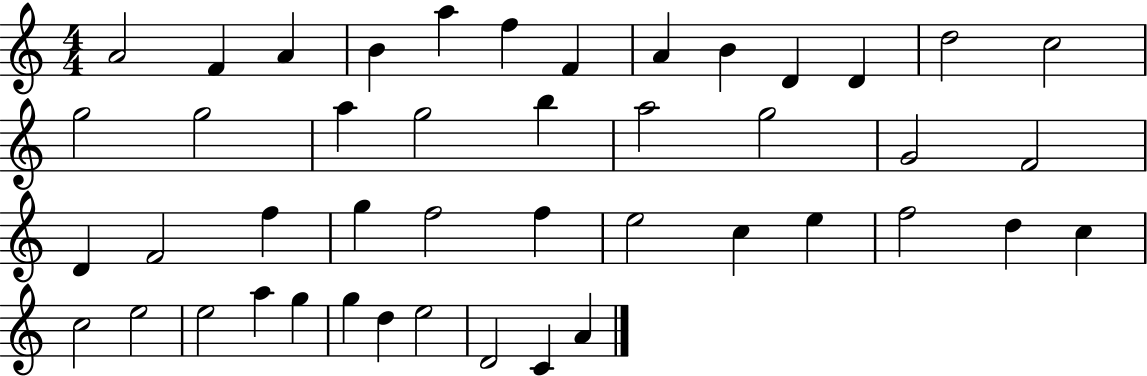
X:1
T:
M:4/4
L:1/8
K:C
A4 F2 A2 | B2 a2 f2 F2 | A2 B2 D2 D2 | d4 c4 |
g4 g4 | a2 g4 b2 | a4 g4 | G4 F4 |
D2 F4 f2 | g2 f4 f2 | e4 c2 e2 | f4 d2 c2 |
c4 e4 | e4 a2 g2 | g2 d2 e4 | D4 C2 A2 |]